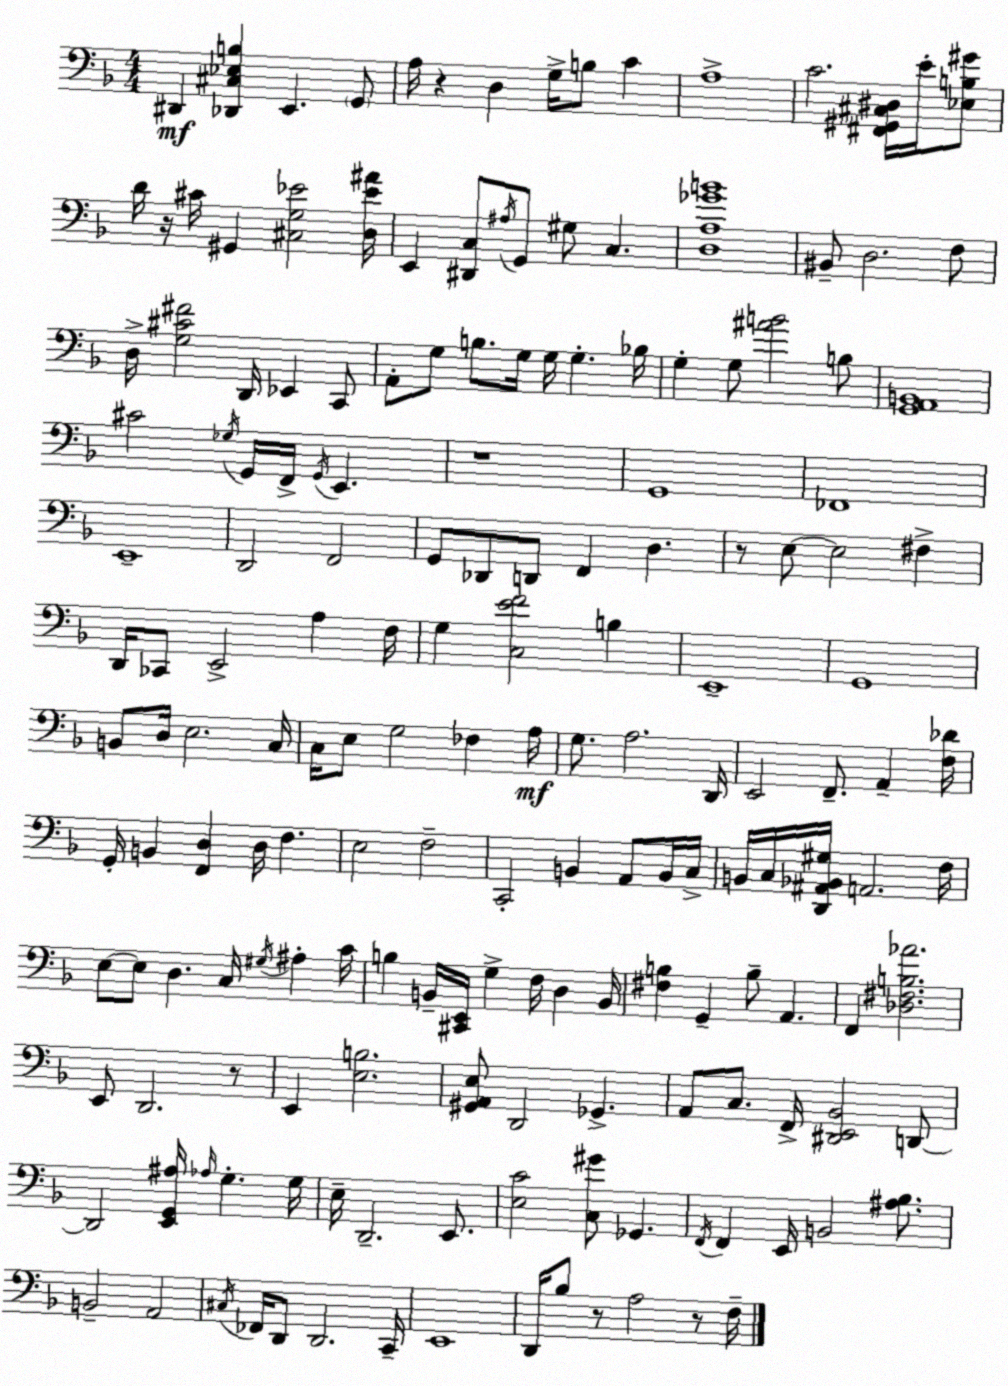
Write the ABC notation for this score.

X:1
T:
M:4/4
L:1/8
K:F clef=bass
!mf!^D,,2 [_D,,^C,_E,=B,]2 =E,,3 G,, | A,/2 z2 D,2 !accent!G,/2 =B, C2 | !accent!A,8 | C6 [^F,,^G,,^C,^D,]/2 .E/2 [_E,=B,^G] |
D/2 z/2 ^C/2 ^G,,2 [^C,=G,_E]4 [D,_E^A]/2 | E,,2 [^D,,C,] {/^A,/2} G,, ^G, C,3 | [D,A,_G=B]8 | !tenuto!^B,, D,6 F, |
!accent!D,/2 [G,^C^F]4 D,,/2 _E,,2 =C,, | .A,, G, =B,3/2 G,/2 G,/2 .G,3 _B,/2 | .G,2 G, [^A=B]4 =B, | [G,,A,,=B,,]8 |
^C4 {/_G,/2} =G,,/2 !accent!F,,/2 {/=G,,/2} E,,3 | z8 | G,,8 | _F,,8 |
!tenuto!E,,8 | D,,4 F,,4 | G,, _D,, =D,, F,,2 =D,3 | z E,- E,4 !accent!^F,2 |
D,,/2 _C,, !accent!E,,4 A,2 F,/2 | G,2 [C,EF]4 =B,2 | !tenuto!E,,8 | G,,8 |
=B,, D,/2 E,6 C,/2 | C,/2 E, G,4 _F,2 !mf!A,/2 | G,3/2 A,6 D,,/2 | E,,4 !tenuto!F,,3/2 !tenuto!A,,2 [F,_D]/2 |
.G,,/2 =B,,2 [F,,D,]2 D,/2 F,3 | E,4 !tenuto!F,4 | .C,,4 =B,,2 A,, =B,,/2 !accent!C,/2 | =B,,/2 C,/2 [D,,^A,,_B,,^G,]/2 =A,,6 F,/2 |
E,- E, D,3 C,/2 {/^G,/2} .^A,2 C/2 | =B,2 !tenuto!=B,,/2 [^C,,E,,]/2 !accent!G,2 F,/2 D,2 =B,,/2 | [^F,=B,]2 !tenuto!G,,2 !tenuto!=B, A,,3 | F,,2 [_D,^F,=B,_A]6 |
E,, D,,6 z | E,,2 [E,=B,]6 | [^G,,A,,E,] D,,4 !accent!_G,,3 | A,, C,3/2 !accent!F,,/2 [^D,,E,,B,,]4 =D,,- |
D,,4 [E,,G,,^A,]/2 {_A,/2} .G,3 G,/2 | !tenuto!E,/2 !tenuto!D,,6 E,,3/2 | [E,C]4 [C,^G] _G,,3 | {/F,,/2} F,,2 E,,/2 =B,,4 [^A,_B,]3/2 |
!tenuto!=B,,4 A,,4 | {/^C,/2} _F,,/2 D,, D,,6 !tenuto!=C,,/2 | E,,8 | D,,/2 B, z A,4 z !tenuto!F,/2 |]